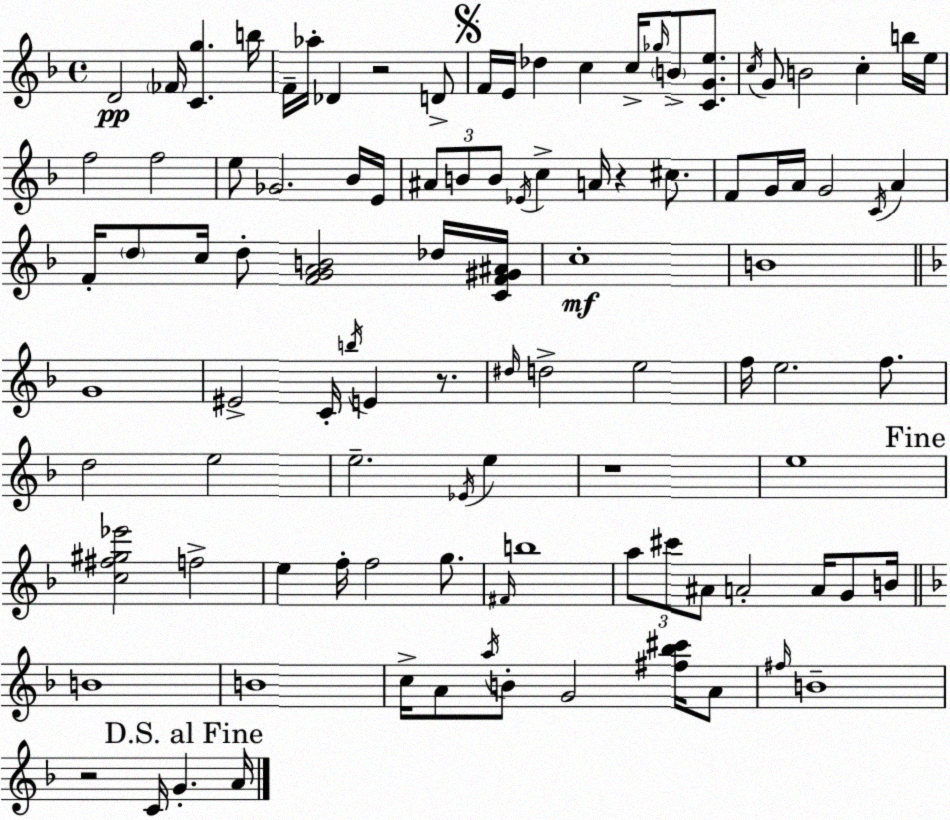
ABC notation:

X:1
T:
M:C
L:1/8
K:Dm
!pp!D4 _F/2 [Cg]3 =b/2 | !tenuto!F/2 ._a/2 _D2 z4 !accent!=D !segno!| F/2 E/2 _d2 c2 !accent!c/2 {_g/2} !accent!=B [C=Ge]3/2 | {/c/2} G =B4 .c2 =b/2 e/2 |
f4 f4 | e _G6 B/2 E/2 | (3^A =B =B {/_E/2} !accent!c2 =A/2 z2 ^c3/2 | F G/2 A/2 G4 {/C/2} A2 |
.F/2 d c/2 .d [FGA=B]4 _d/2 [CF^G^A]/2 | !mf!.c8 | =B8 ||
K:F
G8 | !accent!^E4 .C/2 {/=b/2} =E2 z3/2 | {^d/2} !accent!=d4 e4 | f/2 e6 f3/2 |
d4 e4 | !tenuto!e6 {/_E/2} =e2 | z8 | e8 "^Fine"|
[c^f^g_e']4 !accent!=f4 | e2 .f/2 f4 g3/2 | {^F/2} =b8 | (3a ^c' ^A .=A4 =A/2 G =B/2 ||
K:F
=B8 | =B8 | !accent!c/2 A {/a/2} .=B G4 [^f_b^c']/2 A | {^f/2} !tenuto!=B8 |
z4 C/2 .G3 A/2 "^D.S. al Fine"|]